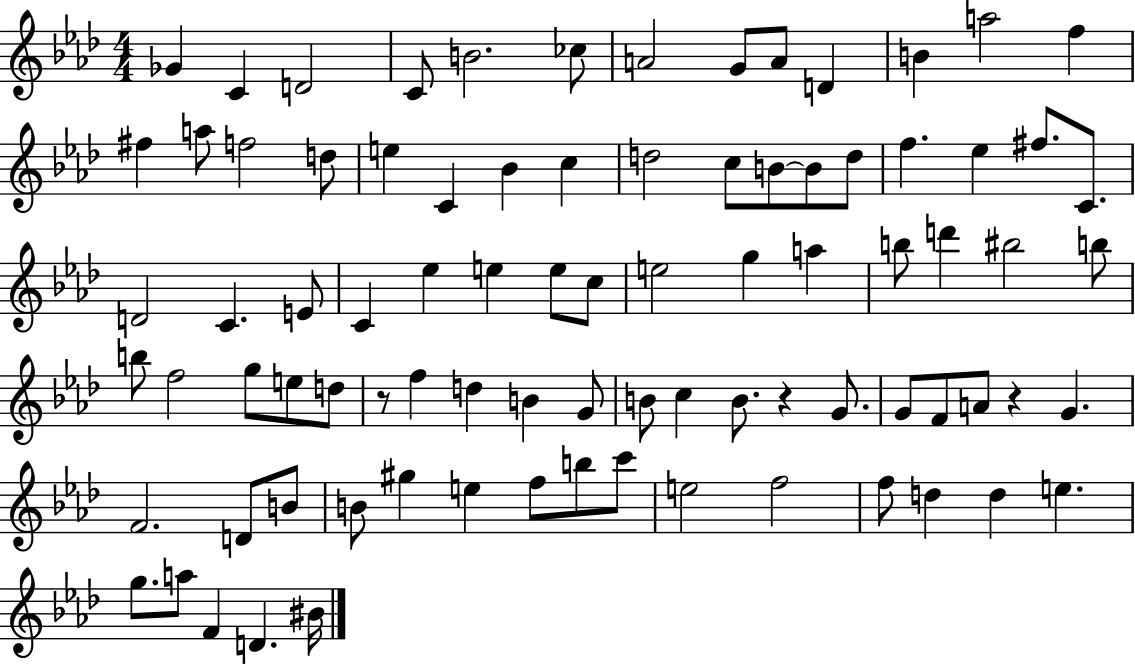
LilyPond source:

{
  \clef treble
  \numericTimeSignature
  \time 4/4
  \key aes \major
  ges'4 c'4 d'2 | c'8 b'2. ces''8 | a'2 g'8 a'8 d'4 | b'4 a''2 f''4 | \break fis''4 a''8 f''2 d''8 | e''4 c'4 bes'4 c''4 | d''2 c''8 b'8~ b'8 d''8 | f''4. ees''4 fis''8. c'8. | \break d'2 c'4. e'8 | c'4 ees''4 e''4 e''8 c''8 | e''2 g''4 a''4 | b''8 d'''4 bis''2 b''8 | \break b''8 f''2 g''8 e''8 d''8 | r8 f''4 d''4 b'4 g'8 | b'8 c''4 b'8. r4 g'8. | g'8 f'8 a'8 r4 g'4. | \break f'2. d'8 b'8 | b'8 gis''4 e''4 f''8 b''8 c'''8 | e''2 f''2 | f''8 d''4 d''4 e''4. | \break g''8. a''8 f'4 d'4. bis'16 | \bar "|."
}